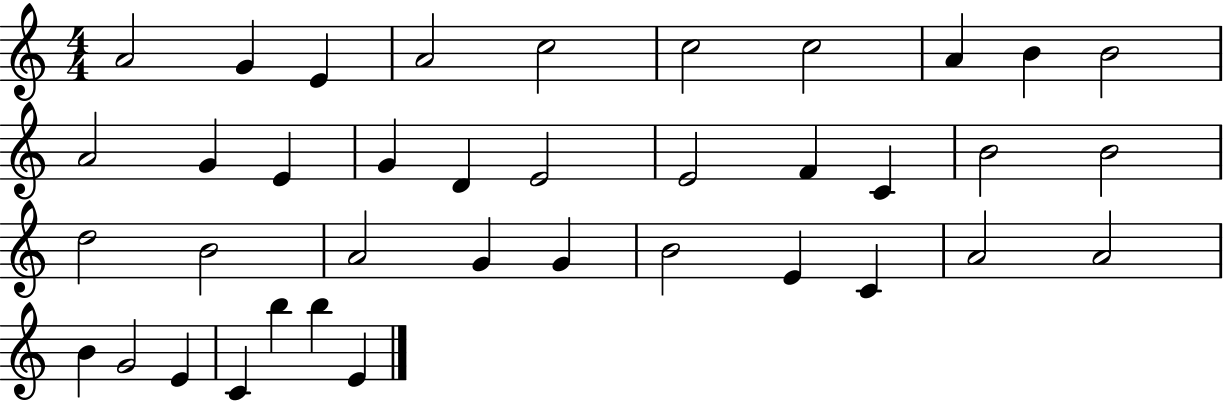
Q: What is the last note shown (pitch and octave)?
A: E4